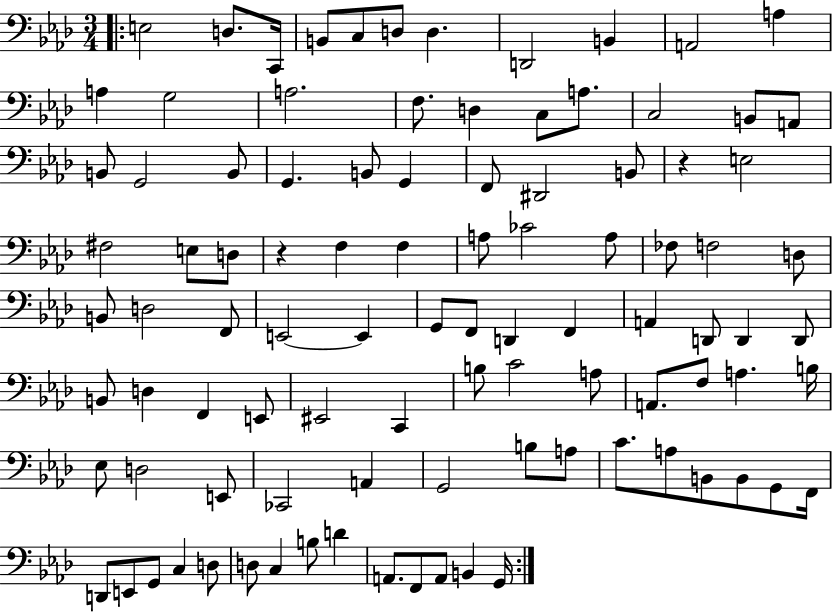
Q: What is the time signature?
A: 3/4